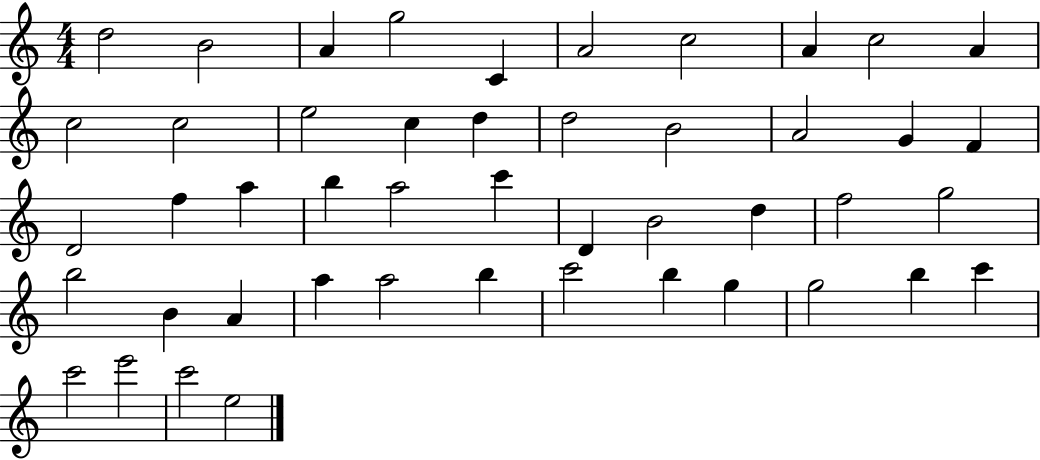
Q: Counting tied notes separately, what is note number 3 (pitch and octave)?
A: A4